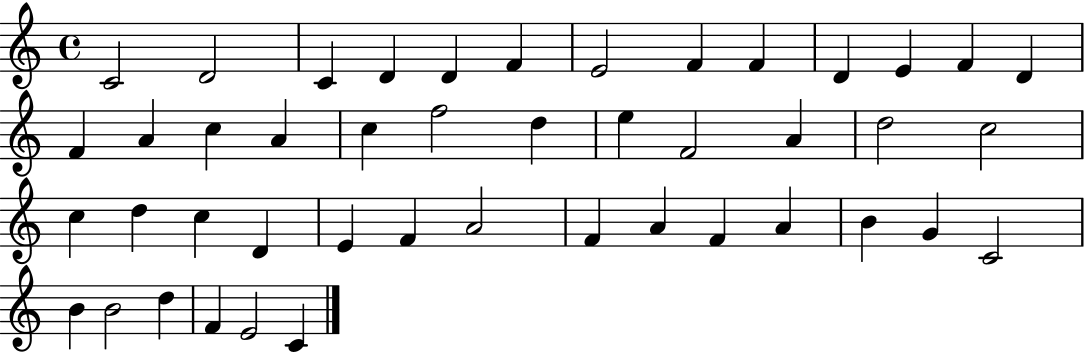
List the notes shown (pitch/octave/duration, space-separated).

C4/h D4/h C4/q D4/q D4/q F4/q E4/h F4/q F4/q D4/q E4/q F4/q D4/q F4/q A4/q C5/q A4/q C5/q F5/h D5/q E5/q F4/h A4/q D5/h C5/h C5/q D5/q C5/q D4/q E4/q F4/q A4/h F4/q A4/q F4/q A4/q B4/q G4/q C4/h B4/q B4/h D5/q F4/q E4/h C4/q